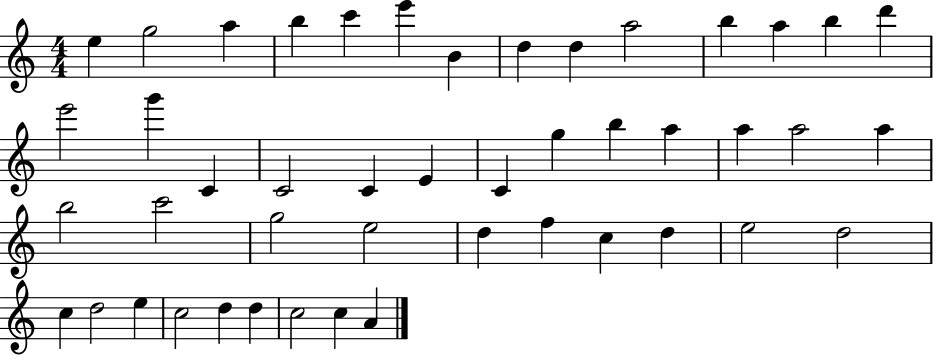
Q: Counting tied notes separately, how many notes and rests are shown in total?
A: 46